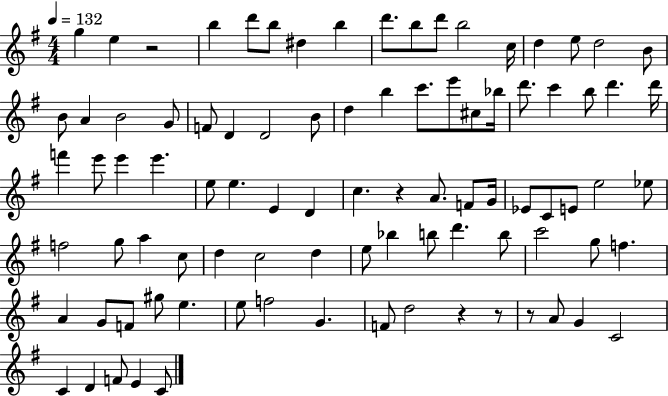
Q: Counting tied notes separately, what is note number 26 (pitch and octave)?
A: B5